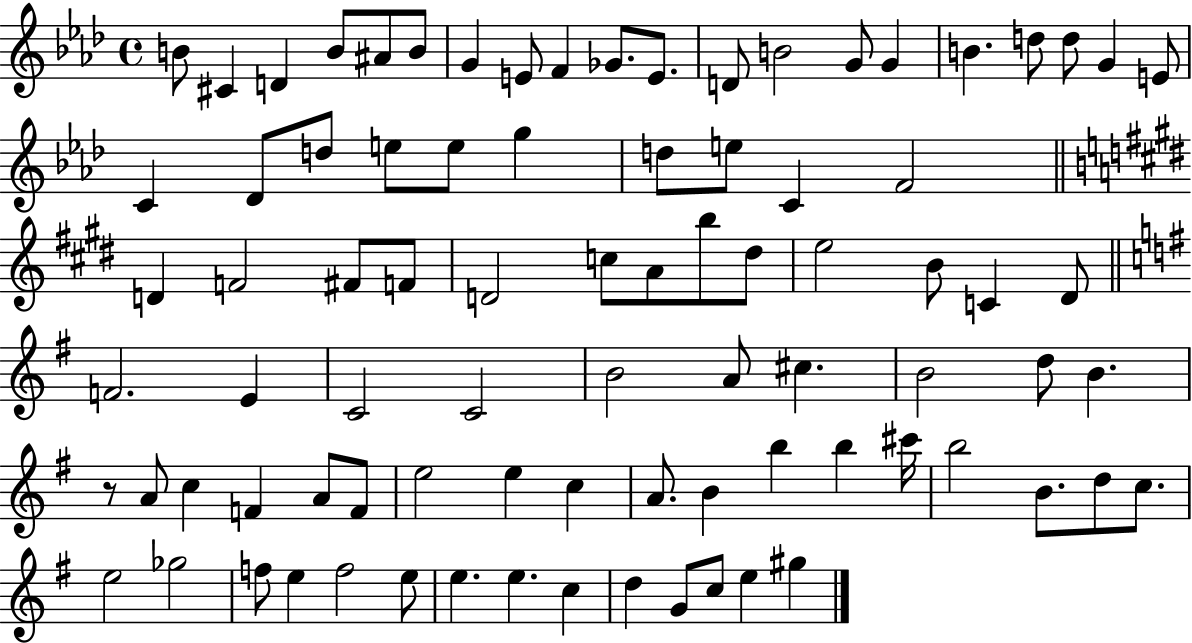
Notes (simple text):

B4/e C#4/q D4/q B4/e A#4/e B4/e G4/q E4/e F4/q Gb4/e. E4/e. D4/e B4/h G4/e G4/q B4/q. D5/e D5/e G4/q E4/e C4/q Db4/e D5/e E5/e E5/e G5/q D5/e E5/e C4/q F4/h D4/q F4/h F#4/e F4/e D4/h C5/e A4/e B5/e D#5/e E5/h B4/e C4/q D#4/e F4/h. E4/q C4/h C4/h B4/h A4/e C#5/q. B4/h D5/e B4/q. R/e A4/e C5/q F4/q A4/e F4/e E5/h E5/q C5/q A4/e. B4/q B5/q B5/q C#6/s B5/h B4/e. D5/e C5/e. E5/h Gb5/h F5/e E5/q F5/h E5/e E5/q. E5/q. C5/q D5/q G4/e C5/e E5/q G#5/q